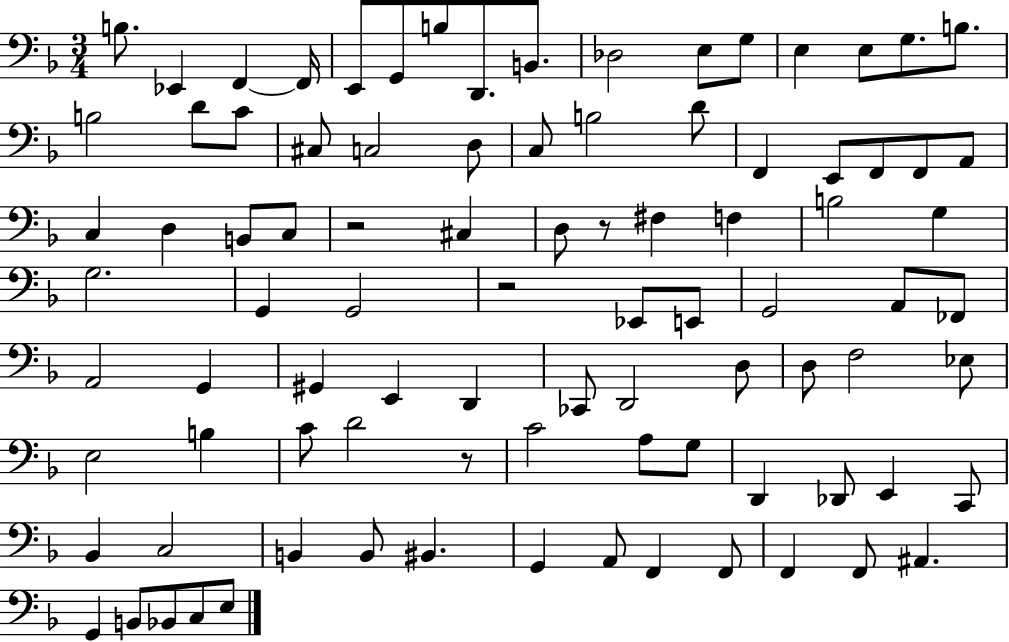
X:1
T:
M:3/4
L:1/8
K:F clef=bass
=B,3/2 _E,,2 F,,2- F,,/2 | E,, G,, =B, D,,3/2 =B,,3/2 | _D,4 E, G, | E,2 E, G,3/2 =B,3/2 |
=B,4 D C | ^C, =C,4 D, | C, =B,4 D | F,,2 E,, F,, F,, A,, |
C,2 D,2 =B,, C, | z4 ^C,2 | D, z ^F,2 =F,2 | =B,4 G,2 |
G,6 | G,,2 G,,4 | z4 _E,, =E,, | G,,4 A,, _F,, |
A,,4 G,,2 | ^G,,2 E,,2 D,,2 | _C,, D,,4 D, | D, F,4 _E, |
E,4 =B,2 | C D4 z | C4 A, G, | D,,2 _D,, E,,2 C,, |
B,,2 C,4 | =B,,2 =B,, ^B,,3 | G,,2 A,, F,,2 F,, | F,,2 F,, ^A,,3 |
G,,2 =B,, _B,, C, E, |]